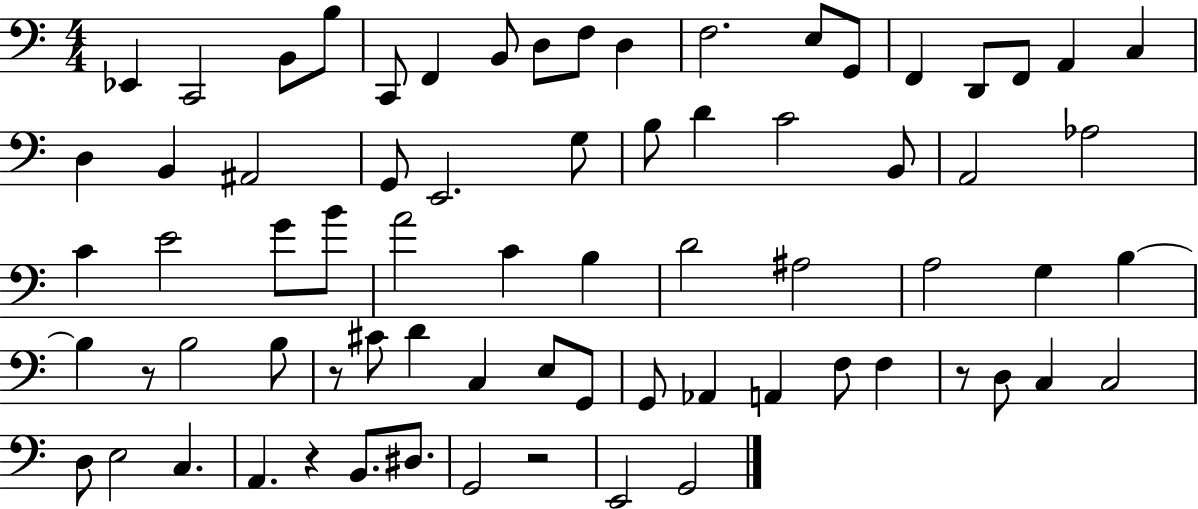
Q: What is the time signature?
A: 4/4